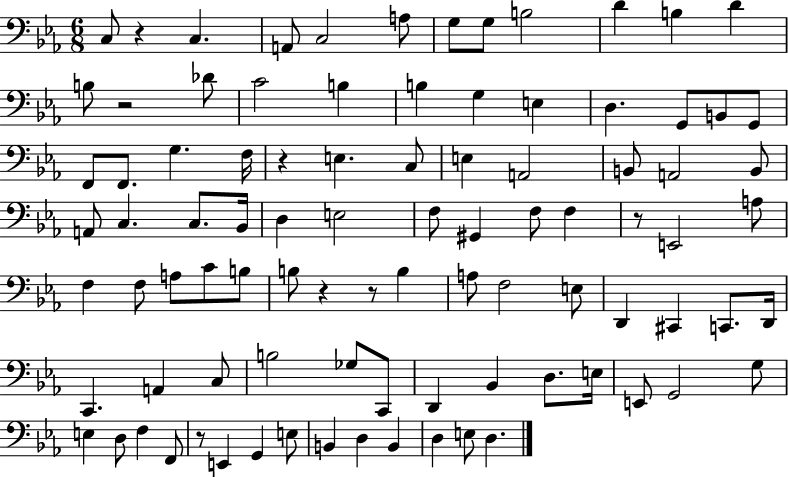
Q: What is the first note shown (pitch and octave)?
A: C3